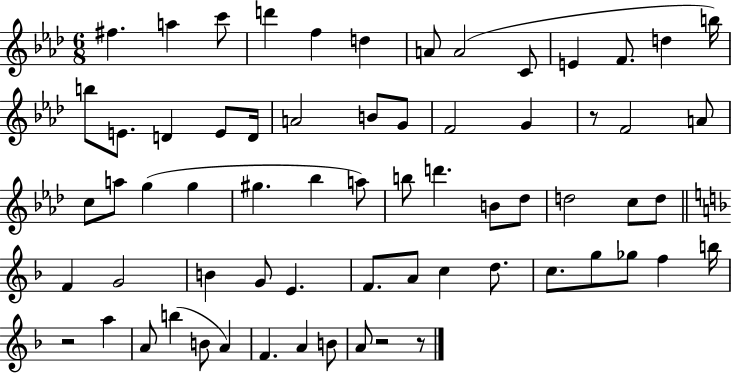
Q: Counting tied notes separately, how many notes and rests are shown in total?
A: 66